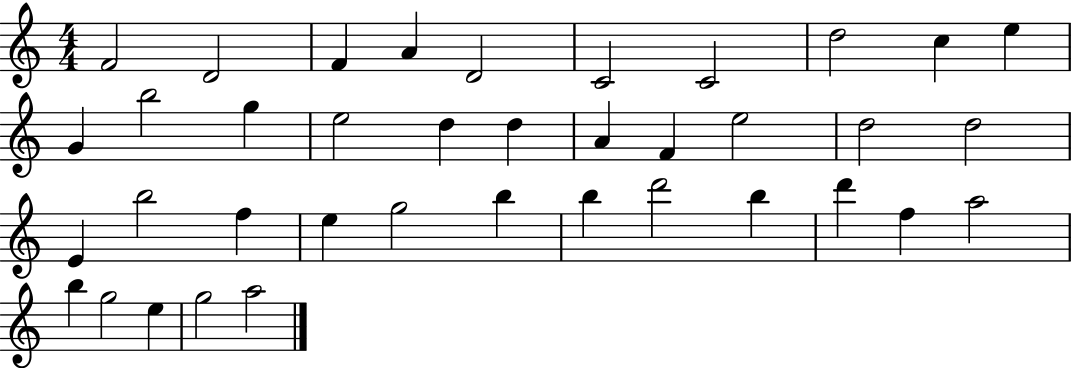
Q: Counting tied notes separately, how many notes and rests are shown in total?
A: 38